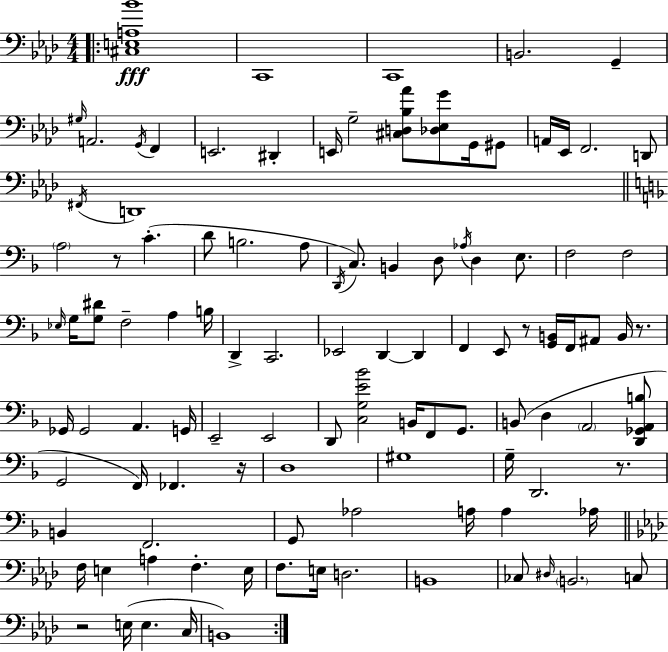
{
  \clef bass
  \numericTimeSignature
  \time 4/4
  \key aes \major
  \repeat volta 2 { \bar ".|:" <cis e a bes'>1\fff | c,1 | c,1 | b,2. g,4-- | \break \grace { gis16 } a,2. \acciaccatura { g,16 } f,4 | e,2. dis,4-. | e,16 g2-- <cis d bes aes'>8 <des ees g'>8 g,16 gis,8 | a,16 ees,16 f,2. d,8 | \break \acciaccatura { fis,16 } d,1 | \bar "||" \break \key f \major \parenthesize a2 r8 c'4.-.( | d'8 b2. a8 | \acciaccatura { d,16 }) c8. b,4 d8 \acciaccatura { aes16 } d4 e8. | f2 f2 | \break \grace { ees16 } g16 <g dis'>8 f2-- a4 b16 | d,4-> c,2. | ees,2 d,4~ d,4 | f,4 e,8 r8 <g, b,>16 f,16 ais,8 b,16 r8. | \break ges,16 ges,2 a,4. g,16 | e,2-- e,2 | d,8 <c g e' bes'>2 b,16 f,8 g,8. | b,8( d4 \parenthesize a,2 <d, ges, a, b>8 | \break g,2 f,16) fes,4. r16 | d1 | gis1 | g16-- d,2. r8. | \break b,4 f,2. | g,8 aes2 a16 a4 aes16 | \bar "||" \break \key aes \major f16 e4 a4 f4.-. e16 | f8. e16 d2. | b,1 | ces8 \grace { dis16 } \parenthesize b,2. c8 | \break r2 e16( e4. c16 | b,1) | }
}